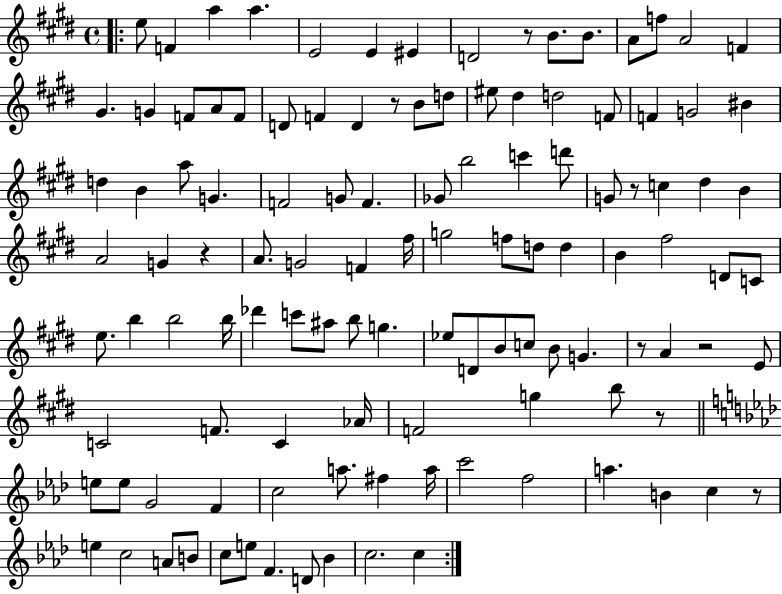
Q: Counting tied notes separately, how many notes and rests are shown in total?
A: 116